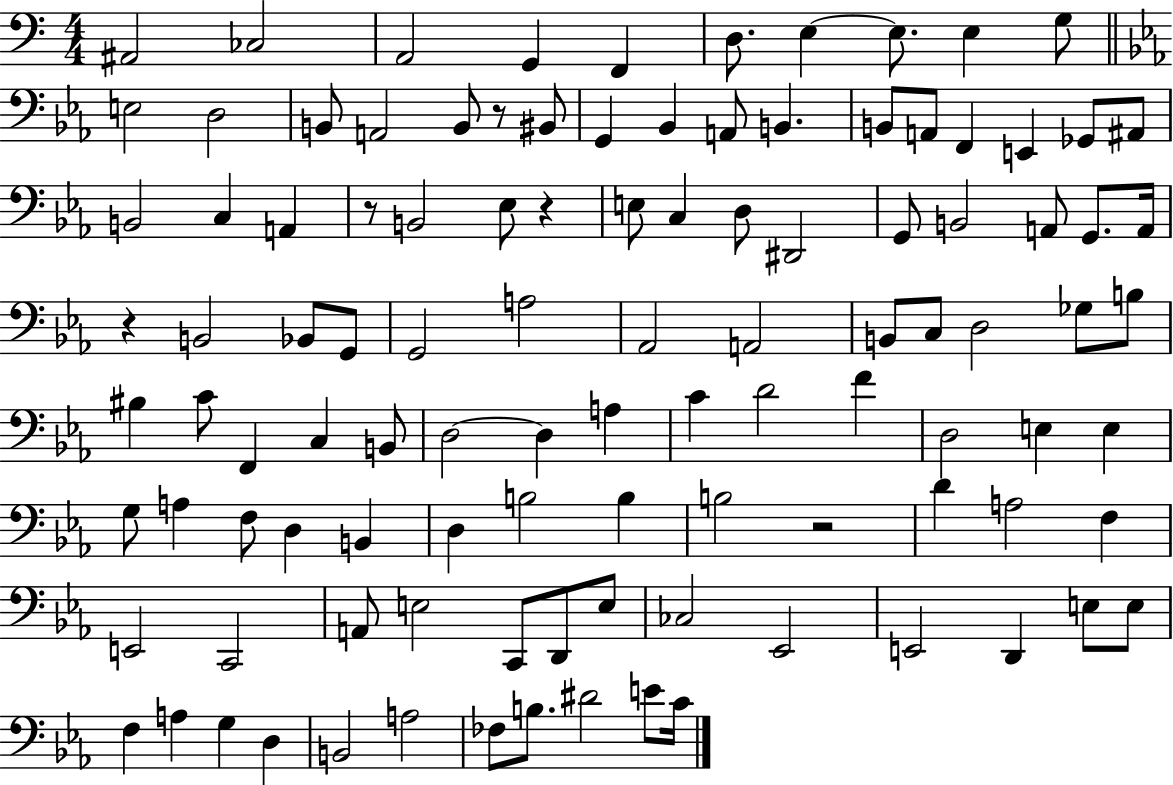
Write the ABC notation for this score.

X:1
T:
M:4/4
L:1/8
K:C clef=bass
^A,,4 _C,4 | A,,4 G,,2 F,,2 | D,3/2 E,2- E,3/2 E,2 G, ||
K:Eb clef=bass
=E,4 D,4 | =B,, =A,,4 =B,, z ^B,, | G,,2 B,,2 =A,, =B,,3 | =B,, =A,, F,,2 =E,,2 _G,, ^A,, |
=B,,4 C,2 =A,,2 | z =B,,4 E, z2 | =E, C,2 D, ^D,,4 | G,, =B,,4 =A,, G,,3/2 =A,,/2 |
z2 =B,,4 _B,, G,, | G,,4 =A,4 | A,,4 =A,,4 | =B,, C, D,4 _G, =B, |
^B,2 C F,,2 C,2 =B,, | D,4- D,2 =A,2 | C2 D4 F2 | D,4 =E,2 =E,2 |
G, =A,2 F, D,2 =B,,2 | D,2 =B,4 =B,2 | =B,4 z4 | D2 =A,4 F,2 |
=E,,4 C,,4 | =A,, =E,4 C,, D,, =E, | _C,4 E,,4 | =E,,4 D,,2 =E, =E, |
F,2 =A,2 G,2 D,2 | =B,,4 =A,4 | _F, =B,3/2 ^D4 =E C/2 |]